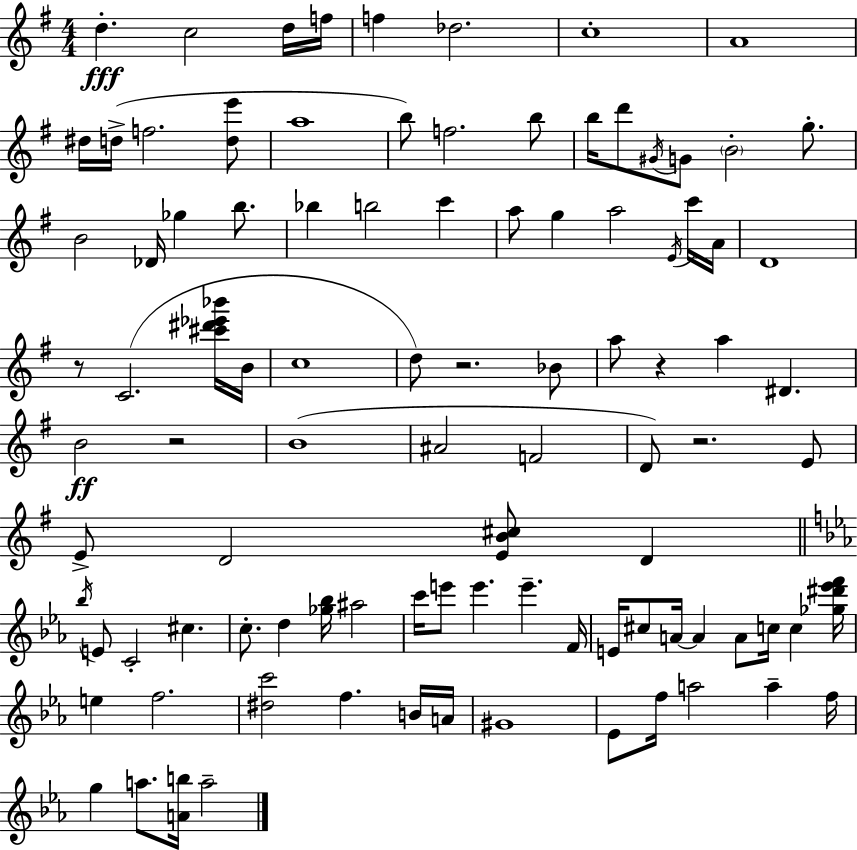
D5/q. C5/h D5/s F5/s F5/q Db5/h. C5/w A4/w D#5/s D5/s F5/h. [D5,E6]/e A5/w B5/e F5/h. B5/e B5/s D6/e {G#4/s} G4/e B4/h G5/e. B4/h Db4/s Gb5/q B5/e. Bb5/q B5/h C6/q A5/e G5/q A5/h {E4/s} C6/s A4/s D4/w R/e C4/h. [C#6,D#6,Eb6,Bb6]/s B4/s C5/w D5/e R/h. Bb4/e A5/e R/q A5/q D#4/q. B4/h R/h B4/w A#4/h F4/h D4/e R/h. E4/e E4/e D4/h [E4,B4,C#5]/e D4/q {Bb5/s} E4/e C4/h C#5/q. C5/e. D5/q [Gb5,Bb5]/s A#5/h C6/s E6/e E6/q. E6/q. F4/s E4/s C#5/e A4/s A4/q A4/e C5/s C5/q [Gb5,D#6,Eb6,F6]/s E5/q F5/h. [D#5,C6]/h F5/q. B4/s A4/s G#4/w Eb4/e F5/s A5/h A5/q F5/s G5/q A5/e. [A4,B5]/s A5/h